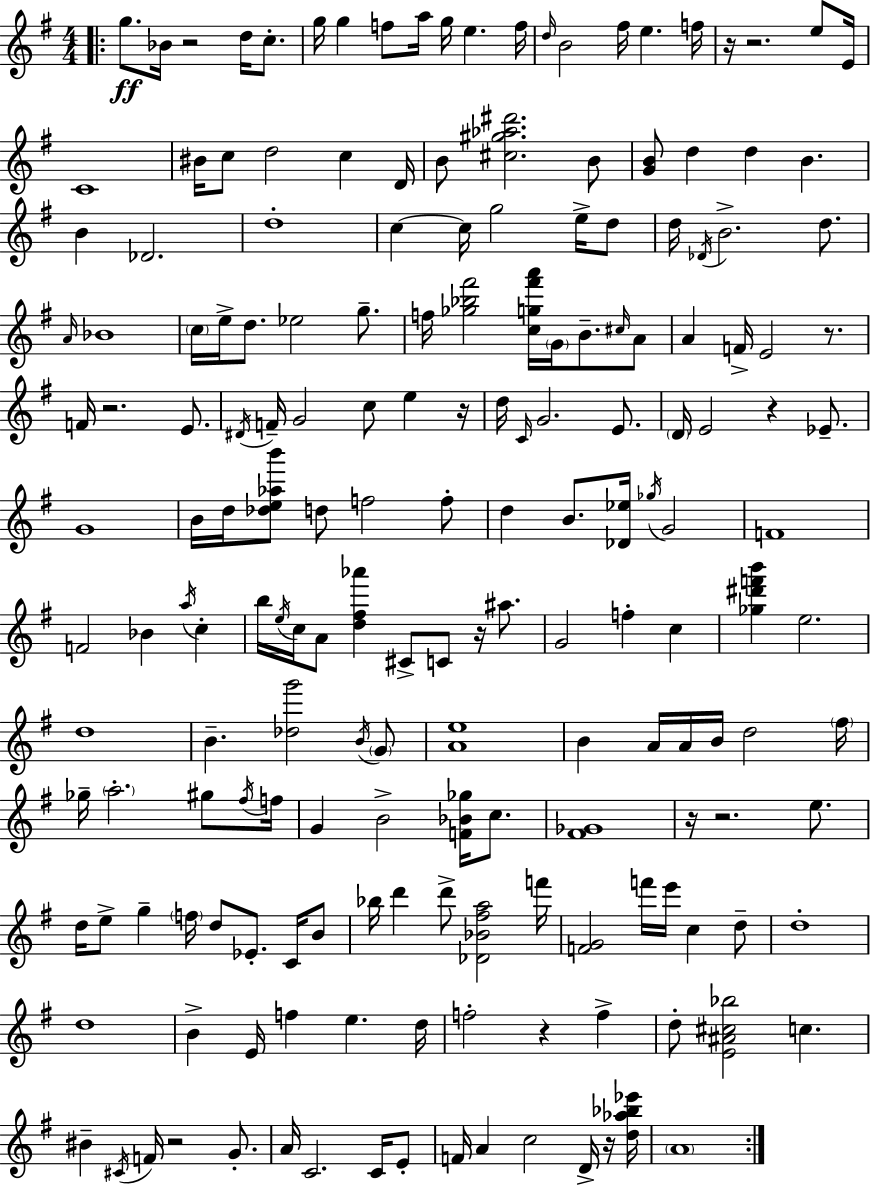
X:1
T:
M:4/4
L:1/8
K:G
|: !ff!g3/2 _B/2 z4 d/2 .c3/2 | g/2 g2 =f a/2 g/2 e3 =f/2 | {d/2} B4 f/2 e3 =f/2 | z/2 z6 e E/2 |
C8 | ^B/2 c d4 c2 D/2 | B [^c^g_a^d']6 B | [GB] d2 d2 B3 |
B2 _D6 | .d8 | c2- c/2 g4 !accent!e/2 d | d/2 {/_D/2} !accent!B6 =d3/2 |
{A/2} _B8 | c/2 !accent!e/2 d3/2 _e4 !tenuto!g3/2 | =f/2 [_g_b^f']4 [c=g^f'a']/2 =G/2 !tenuto!=B3/2 {^c/2} A | A2 !accent!=F/2 E4 z3/2 |
=F/2 z6 E3/2 | {/^D/2} !tenuto!=F/2 G4 c e2 z/2 | d/2 {C/2} G6 E3/2 | D/2 E4 z2 !tenuto!_E3/2 |
G8 | B/2 d/2 [_de_ab'] =d =f4 .=f | d2 B3/2 [_D_e]/2 {/_g/2} =G4 | =F8 |
=F4 _B2 {/a/2} .c2 | b/2 {/e/2} c/2 A [df_a']2 !accent!^C =C z/2 ^a3/2 | G4 .=f2 c2 | [_g^d'=f'b']2 e6 |
d8 | !tenuto!B3 [_dg']4 {/B/2} G | [Ae]8 | B2 A/2 A/2 B/2 d4 f/2 |
!tenuto!_g/2 .a6 ^g {/f/2} =f/2 | G2 !accent!B4 [=F_B_g]/2 c3/2 | [F_G]8 | z/2 z6 e3/2 |
d/2 !accent!e !tenuto!g2 =f/2 d ._E3/2 C/2 B | _b/2 d'2 !accent!d' [_D_Bfa]4 =f'/2 | [=FG]4 =f'/2 e'/2 c2 !tenuto!d | .d8 |
d8 | !accent!B2 E/2 =f2 e3 d/2 | .=f4 z2 !accent!=f2 | .d [E^A^c_b]4 =c3 |
!tenuto!^B2 {/^C/2} =F/2 z4 .G3/2 | A/2 C6 C/2 .E | =F/2 A2 c4 !accent!D/2 z/2 [d_a_b_e']/2 | A8 :|